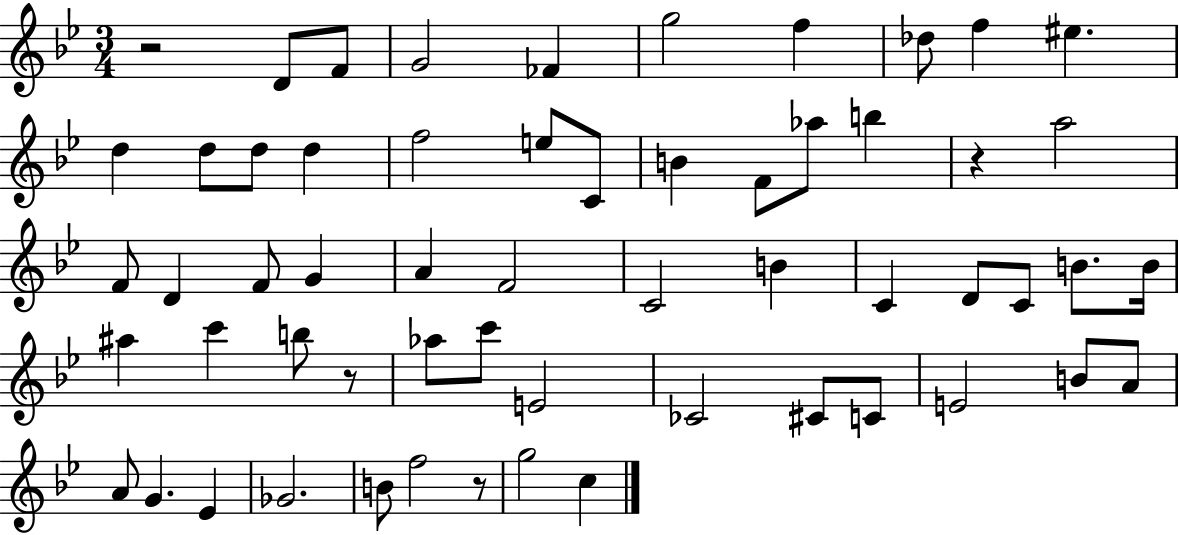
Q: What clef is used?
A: treble